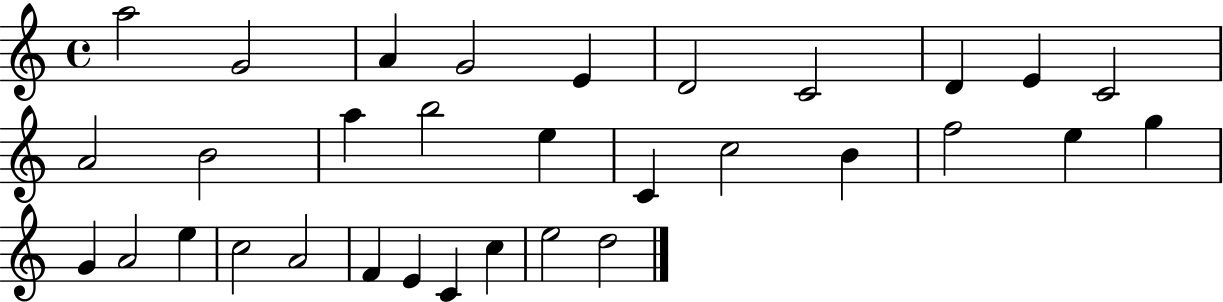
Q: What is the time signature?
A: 4/4